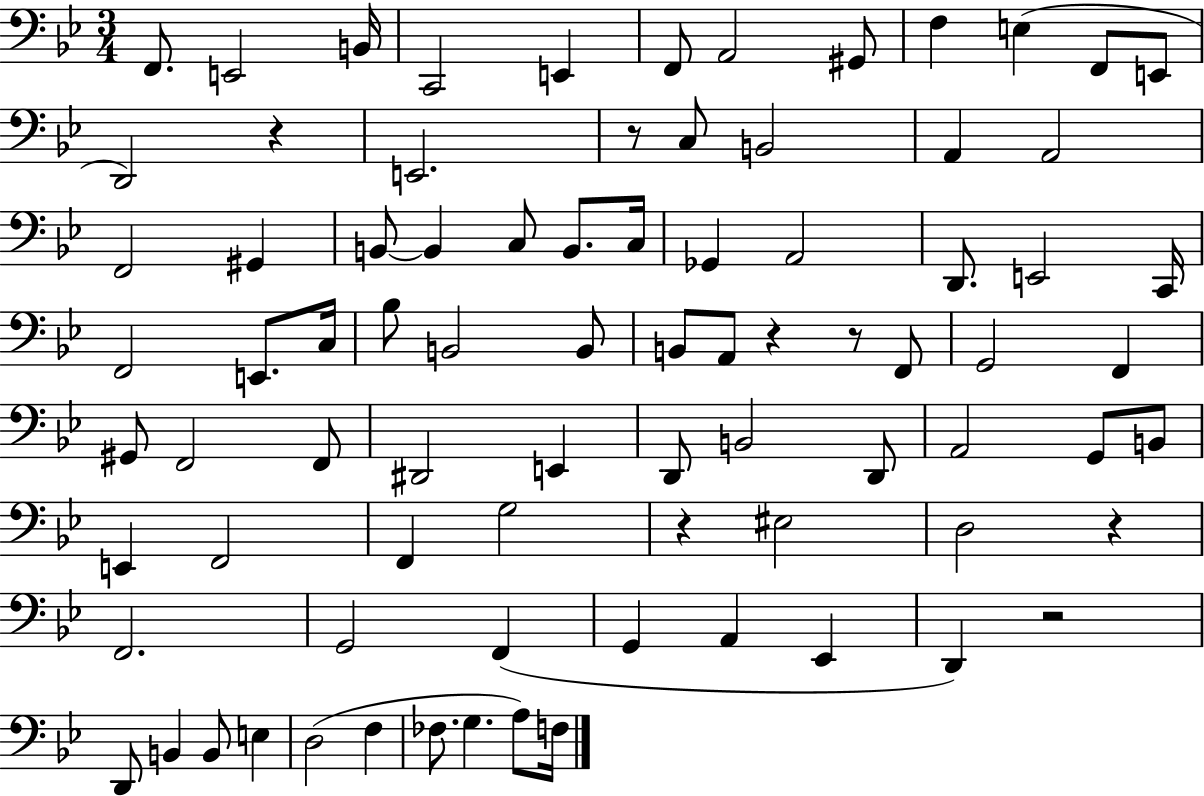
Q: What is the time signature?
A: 3/4